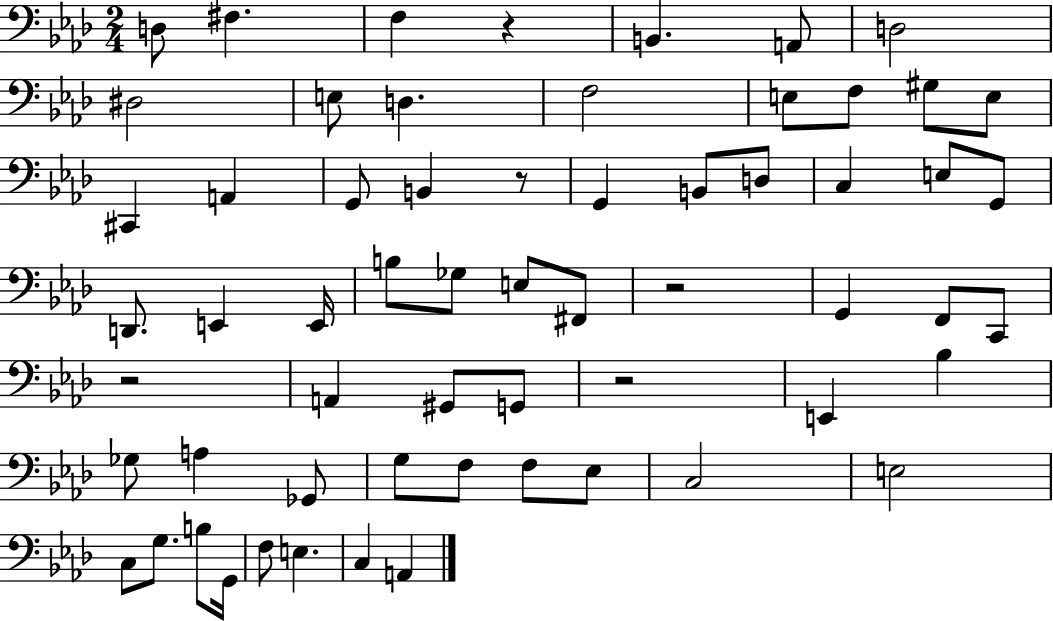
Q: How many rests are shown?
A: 5